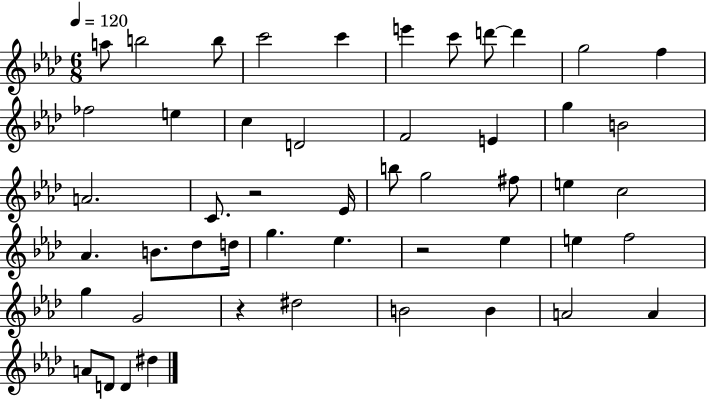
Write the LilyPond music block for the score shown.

{
  \clef treble
  \numericTimeSignature
  \time 6/8
  \key aes \major
  \tempo 4 = 120
  a''8 b''2 b''8 | c'''2 c'''4 | e'''4 c'''8 d'''8~ d'''4 | g''2 f''4 | \break fes''2 e''4 | c''4 d'2 | f'2 e'4 | g''4 b'2 | \break a'2. | c'8. r2 ees'16 | b''8 g''2 fis''8 | e''4 c''2 | \break aes'4. b'8. des''8 d''16 | g''4. ees''4. | r2 ees''4 | e''4 f''2 | \break g''4 g'2 | r4 dis''2 | b'2 b'4 | a'2 a'4 | \break a'8 d'8 d'4 dis''4 | \bar "|."
}